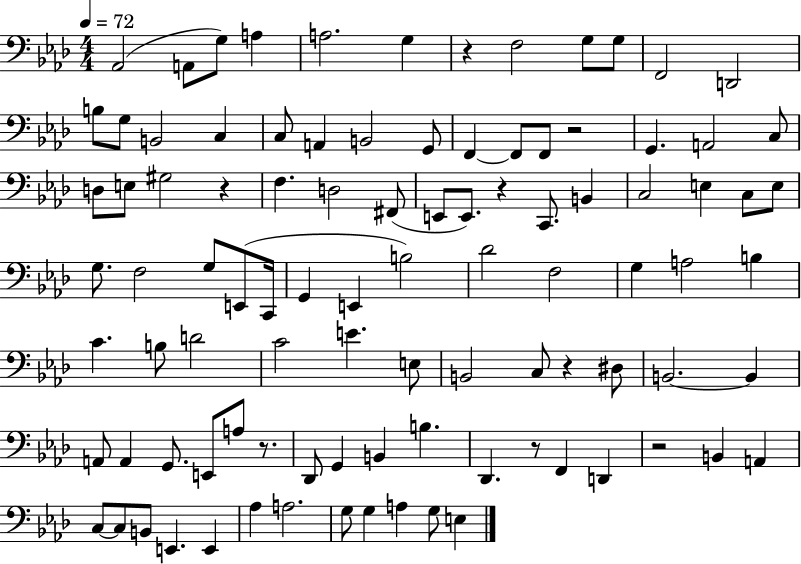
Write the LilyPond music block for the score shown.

{
  \clef bass
  \numericTimeSignature
  \time 4/4
  \key aes \major
  \tempo 4 = 72
  aes,2( a,8 g8) a4 | a2. g4 | r4 f2 g8 g8 | f,2 d,2 | \break b8 g8 b,2 c4 | c8 a,4 b,2 g,8 | f,4~ f,8 f,8 r2 | g,4. a,2 c8 | \break d8 e8 gis2 r4 | f4. d2 fis,8( | e,8 e,8.) r4 c,8. b,4 | c2 e4 c8 e8 | \break g8. f2 g8 e,8( c,16 | g,4 e,4 b2) | des'2 f2 | g4 a2 b4 | \break c'4. b8 d'2 | c'2 e'4. e8 | b,2 c8 r4 dis8 | b,2.~ b,4 | \break a,8 a,4 g,8. e,8 a8 r8. | des,8 g,4 b,4 b4. | des,4. r8 f,4 d,4 | r2 b,4 a,4 | \break c8~ c8 b,8 e,4. e,4 | aes4 a2. | g8 g4 a4 g8 e4 | \bar "|."
}